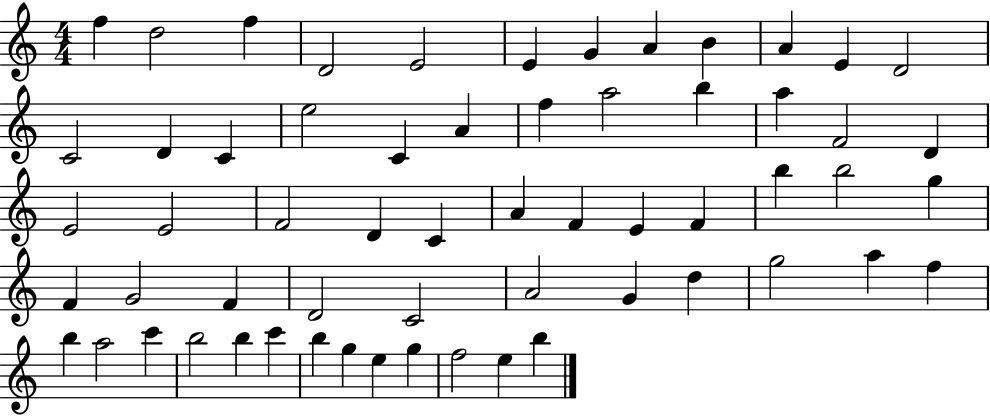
X:1
T:
M:4/4
L:1/8
K:C
f2 d4 f2 | D4 E4 | E2 G2 A2 B2 | A2 E2 D4 |
C4 D2 C2 | e4 C2 A2 | f2 a4 b2 | a2 F4 D2 |
E4 E4 | F4 D2 C2 | A2 F2 E2 F2 | b2 b4 g2 |
F2 G4 F2 | D4 C4 | A4 G2 d2 | g4 a2 f2 |
b2 a4 c'2 | b4 b2 c'2 | b2 g2 e2 g2 | f4 e2 b2 |]